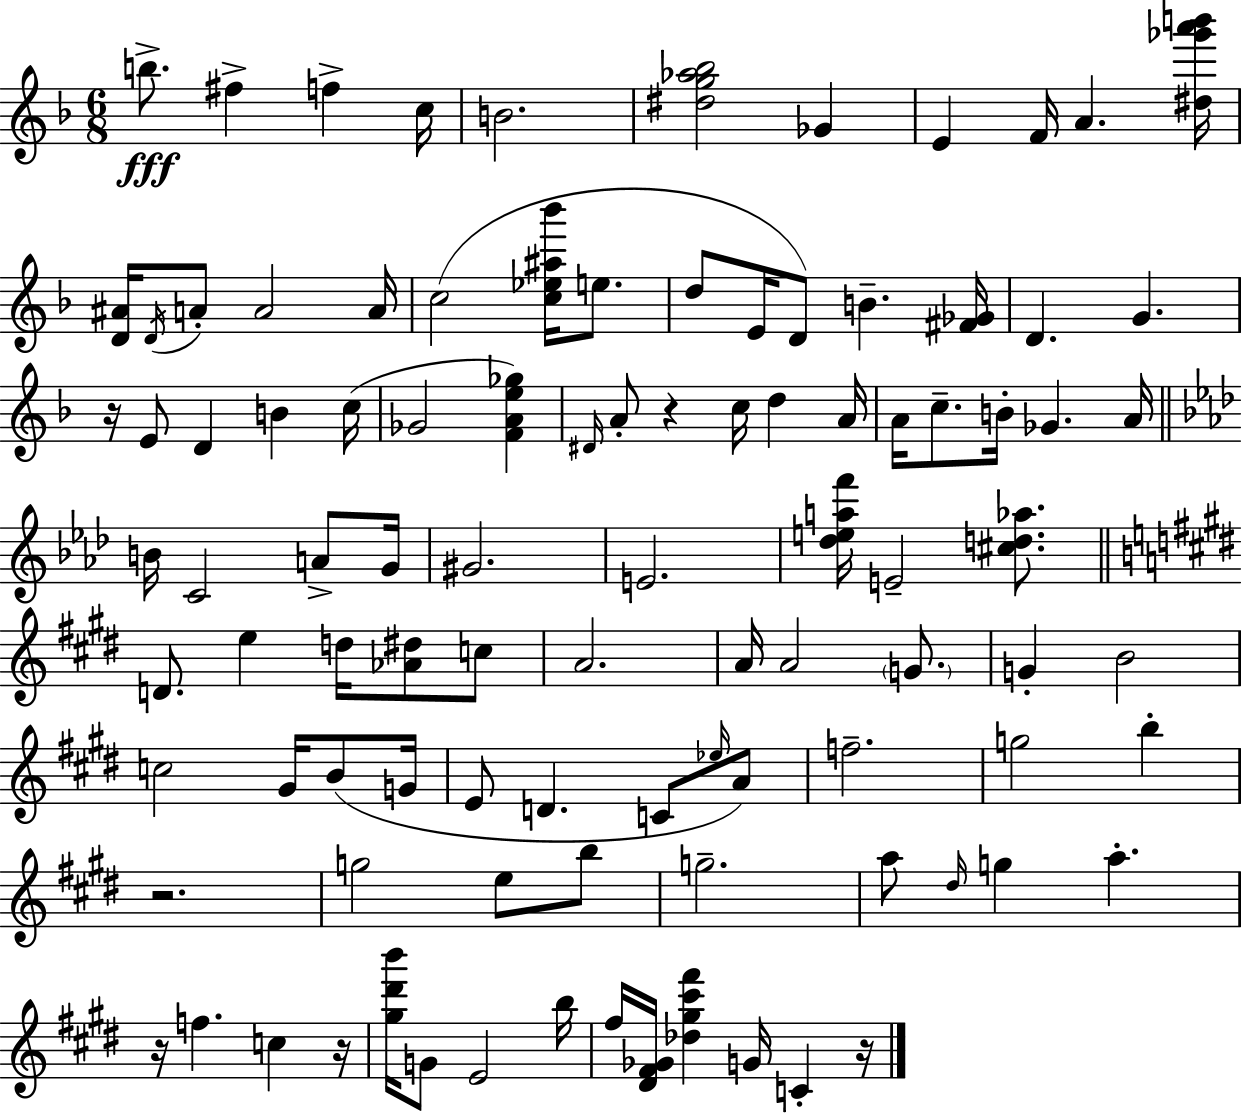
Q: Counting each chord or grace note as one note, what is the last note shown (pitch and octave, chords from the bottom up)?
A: C4